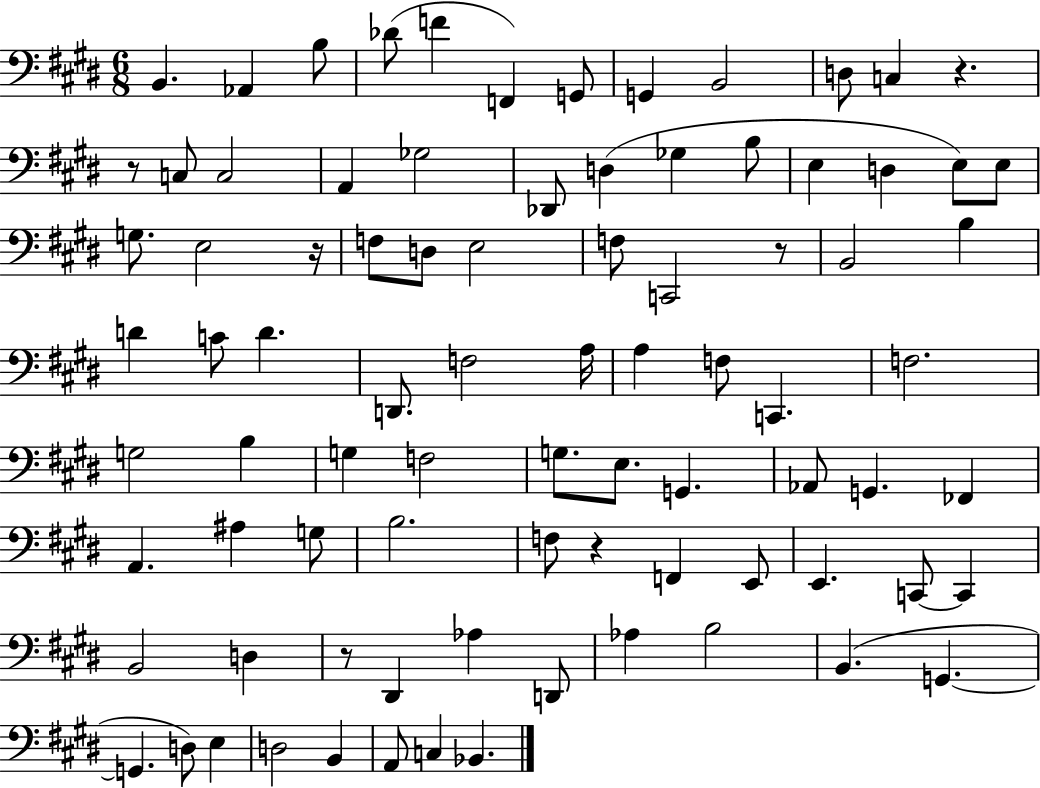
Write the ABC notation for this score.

X:1
T:
M:6/8
L:1/8
K:E clef=bass
B,,3 _A,,2 B, | (_D =F2 =F,,2) =G,, | =G,,2 B,,4 | =D, =C,2 z3 |
z =C, =C,4 | A,,2 _G,4 | _D,, (=D,2 _G,2 B, | E,2 =D,2 E,) E, |
=G,3/2 E,4 z/2 | =F, =D, E,4 | =F, =C,,4 z | B,,4 B,2 |
=D2 =C =D3 | =D,,3/2 =F,4 A,/2 | A,2 =F, =C,,3 | =F,6 |
=G,4 B,2 | =G,2 =F,4 | =G,3/2 E,3/2 =G,,3 | _A,, =G,,3 _F,,2 |
A,,3 ^A,2 =G, | B,6 | =F, z2 =F,,2 E,, | E,,3 =C,,- =C,,2 |
B,,4 =D,2 | z D,,2 _A,2 =D,, | _A,2 B,4 | (B,,3 =G,,3- |
=G,,3 =D,) E,2 | =D,4 B,,2 | A,, =C,2 _B,,3 |]